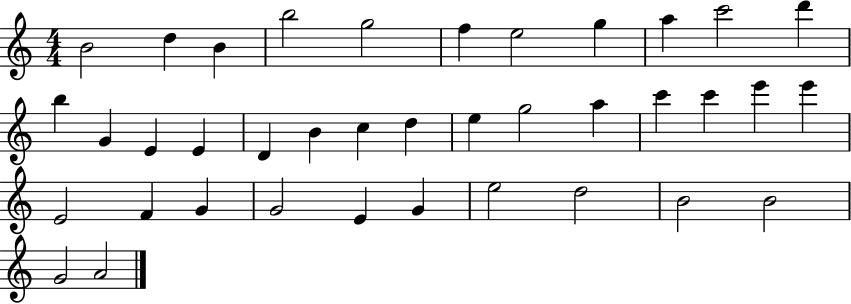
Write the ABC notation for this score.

X:1
T:
M:4/4
L:1/8
K:C
B4 d2 B2 | b4 g4 | f2 e4 g2 | a2 c'4 d'2 |
b2 G2 E2 E2 | D2 B2 c2 d2 | e2 g4 a2 | c'2 c'2 e'2 e'2 |
E4 F2 G2 | G4 E2 G2 | e4 d4 | B4 B4 |
G4 A4 |]